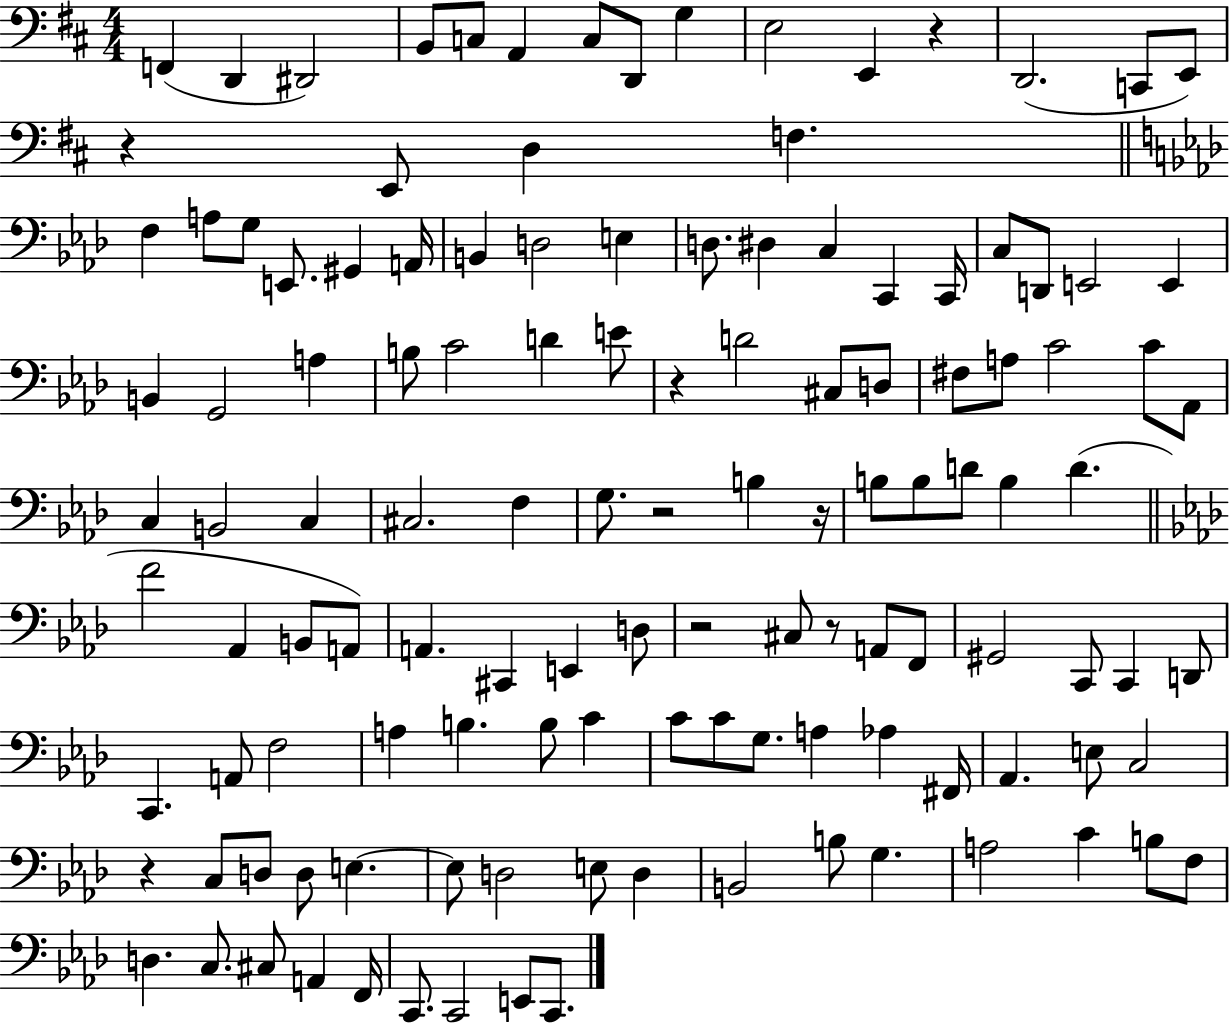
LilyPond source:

{
  \clef bass
  \numericTimeSignature
  \time 4/4
  \key d \major
  f,4( d,4 dis,2) | b,8 c8 a,4 c8 d,8 g4 | e2 e,4 r4 | d,2.( c,8 e,8) | \break r4 e,8 d4 f4. | \bar "||" \break \key f \minor f4 a8 g8 e,8. gis,4 a,16 | b,4 d2 e4 | d8. dis4 c4 c,4 c,16 | c8 d,8 e,2 e,4 | \break b,4 g,2 a4 | b8 c'2 d'4 e'8 | r4 d'2 cis8 d8 | fis8 a8 c'2 c'8 aes,8 | \break c4 b,2 c4 | cis2. f4 | g8. r2 b4 r16 | b8 b8 d'8 b4 d'4.( | \break \bar "||" \break \key f \minor f'2 aes,4 b,8 a,8) | a,4. cis,4 e,4 d8 | r2 cis8 r8 a,8 f,8 | gis,2 c,8 c,4 d,8 | \break c,4. a,8 f2 | a4 b4. b8 c'4 | c'8 c'8 g8. a4 aes4 fis,16 | aes,4. e8 c2 | \break r4 c8 d8 d8 e4.~ | e8 d2 e8 d4 | b,2 b8 g4. | a2 c'4 b8 f8 | \break d4. c8. cis8 a,4 f,16 | c,8. c,2 e,8 c,8. | \bar "|."
}